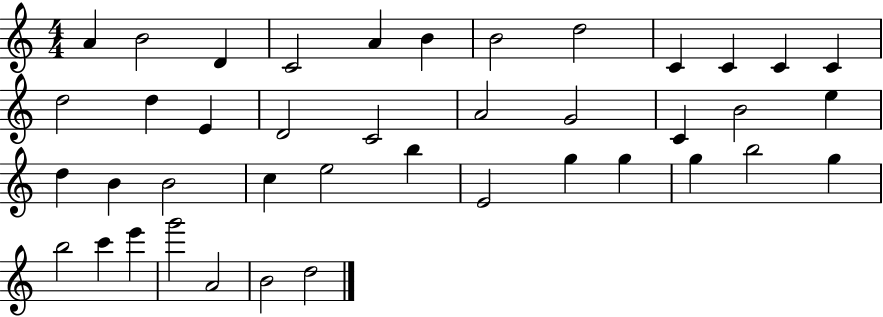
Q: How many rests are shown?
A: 0